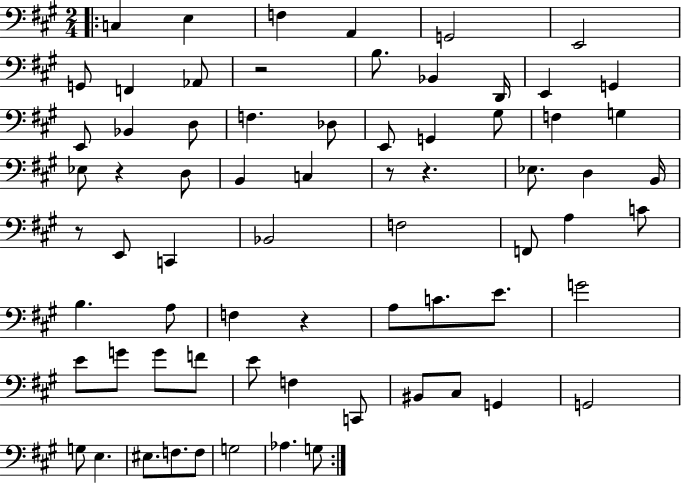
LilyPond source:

{
  \clef bass
  \numericTimeSignature
  \time 2/4
  \key a \major
  \repeat volta 2 { \bar ".|:" c4 e4 | f4 a,4 | g,2 | e,2 | \break g,8 f,4 aes,8 | r2 | b8. bes,4 d,16 | e,4 g,4 | \break e,8 bes,4 d8 | f4. des8 | e,8 g,4 gis8 | f4 g4 | \break ees8 r4 d8 | b,4 c4 | r8 r4. | ees8. d4 b,16 | \break r8 e,8 c,4 | bes,2 | f2 | f,8 a4 c'8 | \break b4. a8 | f4 r4 | a8 c'8. e'8. | g'2 | \break e'8 g'8 g'8 f'8 | e'8 f4 c,8 | bis,8 cis8 g,4 | g,2 | \break g8 e4. | eis8. f8. f8 | g2 | aes4. g8 | \break }
}